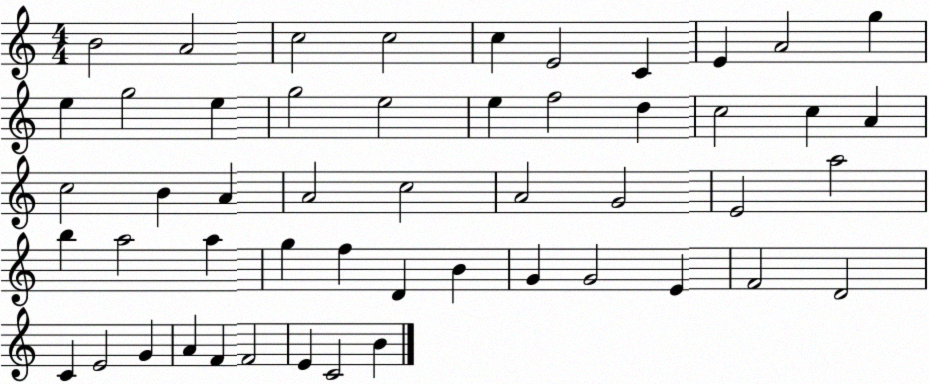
X:1
T:
M:4/4
L:1/8
K:C
B4 A4 | c4 c4 | c2 E4 C2 | E2 A4 g2 |
e2 g4 e2 | g4 e4 | e2 f4 d2 | c4 c2 A2 |
c4 B2 A2 | A4 c4 | A4 G4 | E4 a4 |
b2 a4 a2 | g2 f2 D2 B2 | G2 G4 E2 | F4 D4 |
C2 E4 G2 | A2 F2 F4 | E2 C4 B2 |]